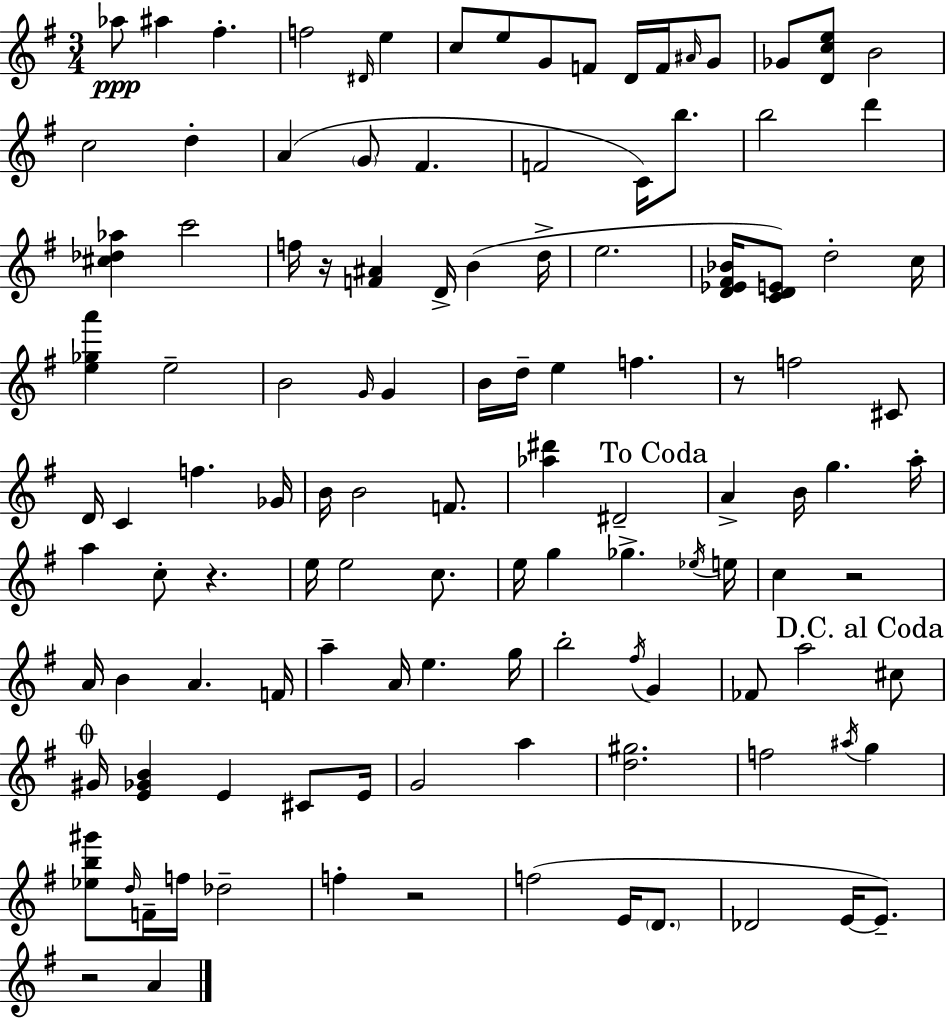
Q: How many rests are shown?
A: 6